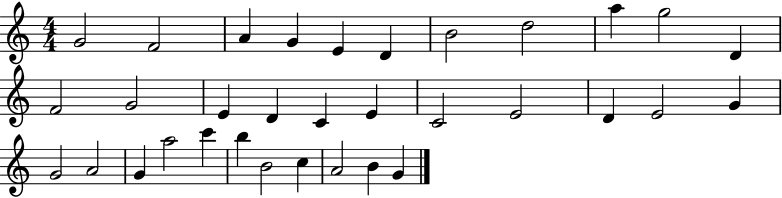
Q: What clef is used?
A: treble